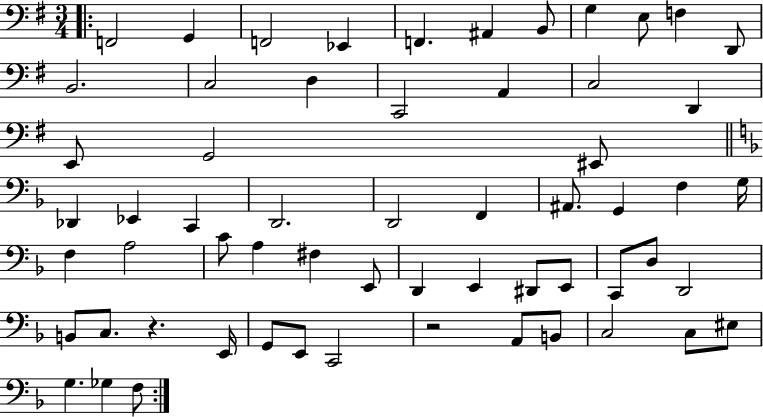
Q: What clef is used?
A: bass